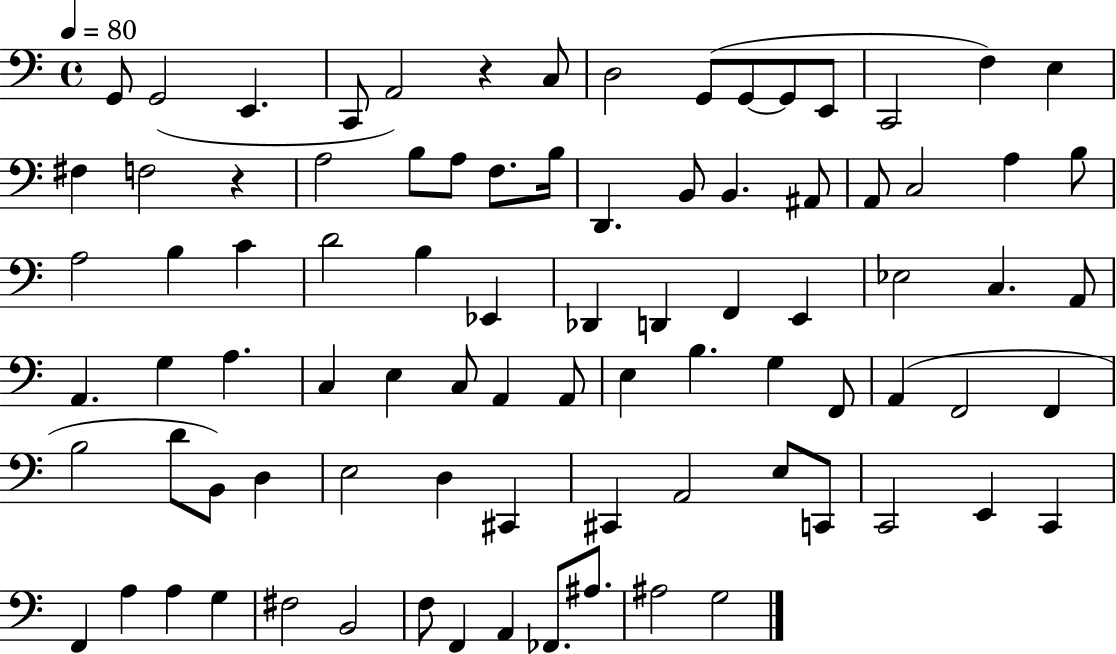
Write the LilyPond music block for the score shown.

{
  \clef bass
  \time 4/4
  \defaultTimeSignature
  \key c \major
  \tempo 4 = 80
  g,8 g,2( e,4. | c,8 a,2) r4 c8 | d2 g,8( g,8~ g,8 e,8 | c,2 f4) e4 | \break fis4 f2 r4 | a2 b8 a8 f8. b16 | d,4. b,8 b,4. ais,8 | a,8 c2 a4 b8 | \break a2 b4 c'4 | d'2 b4 ees,4 | des,4 d,4 f,4 e,4 | ees2 c4. a,8 | \break a,4. g4 a4. | c4 e4 c8 a,4 a,8 | e4 b4. g4 f,8 | a,4( f,2 f,4 | \break b2 d'8 b,8) d4 | e2 d4 cis,4 | cis,4 a,2 e8 c,8 | c,2 e,4 c,4 | \break f,4 a4 a4 g4 | fis2 b,2 | f8 f,4 a,4 fes,8. ais8. | ais2 g2 | \break \bar "|."
}